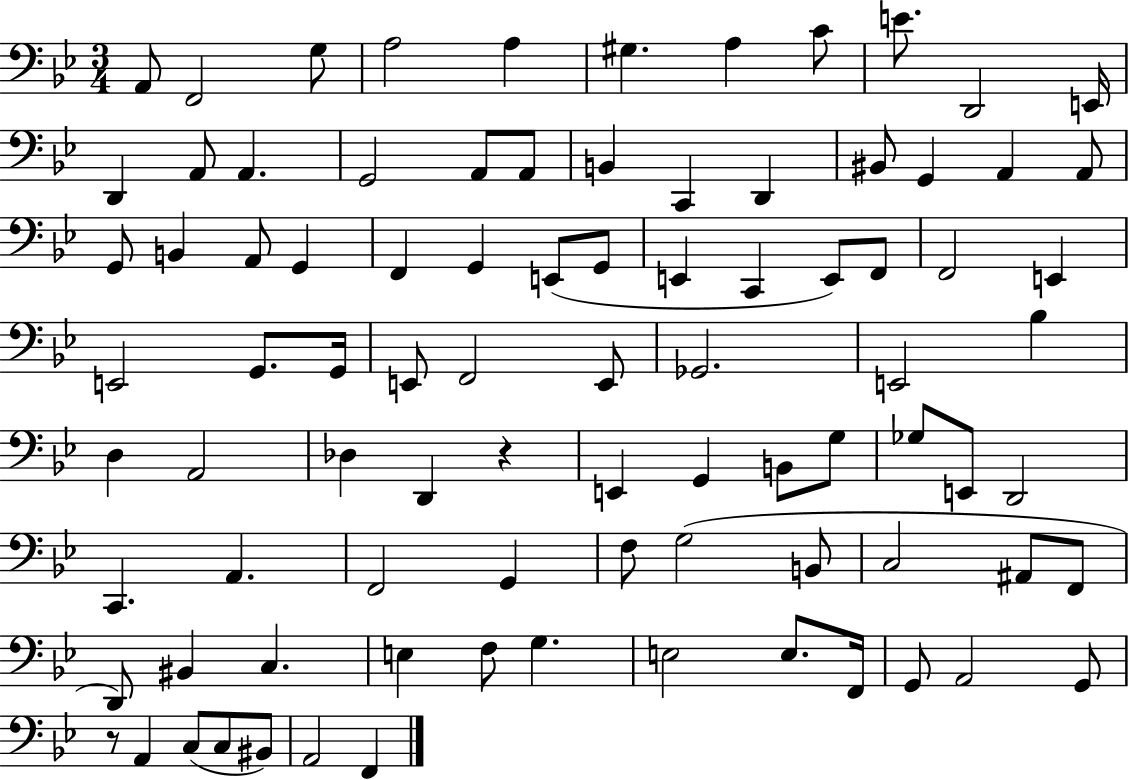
X:1
T:
M:3/4
L:1/8
K:Bb clef=bass
A,, F,,4 G, | A,4 A,2 | ^G,3 A,2 C | =E3/2 D,,4 =E,,/2 |
D,,2 A,, A,,3 | G,,4 A,, A,, | =B,,2 C,,2 D,,2 | ^B,, G,,2 A,,2 A,, |
G,, =B,,2 A,, G,,2 | F,,2 G,,2 (=E,, G,, | =E,,2 C,,2 =E,,) F,, | F,,4 =E,,2 |
=E,,4 G,,3/2 G,,/2 | =E,, F,,4 =E,, | _G,,6 | =E,,4 B,2 |
D,2 A,,4 | _D,2 =D,,2 z2 | =E,,2 G,,2 =B,, G, | _G, =E,, D,,4 |
C,,3 A,,3 | F,,4 G,,2 | F, (G,4 =B,, | C,4 ^A,, F,, |
D,,) ^B,,2 C,3 | =E,2 F, G,3 | =E,4 =E,3/2 F,,/2 | G,, A,,4 G,, |
z A,,2 (C, C, ^B,,) | A,,4 F,,2 |]